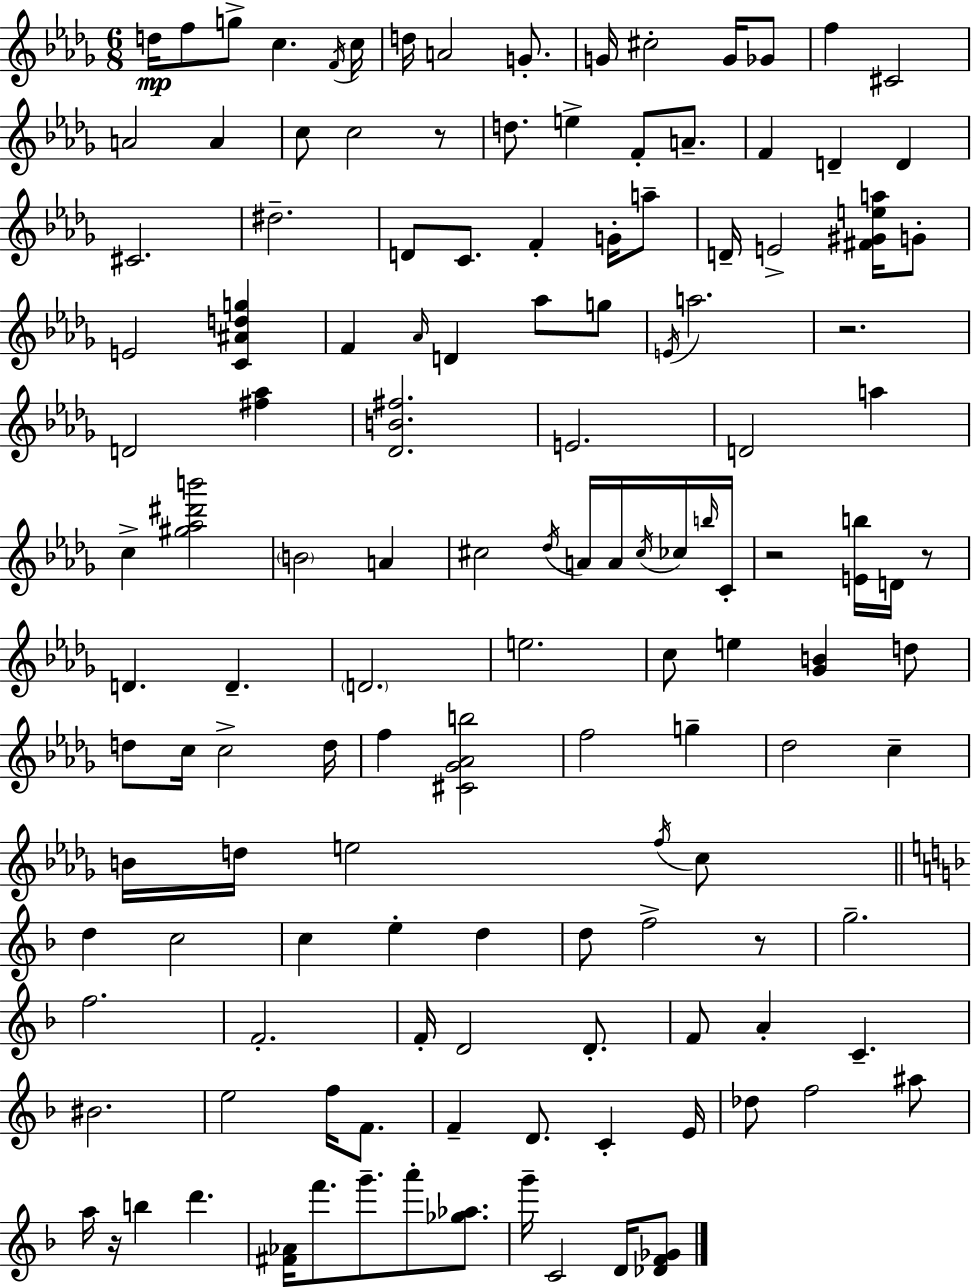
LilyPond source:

{
  \clef treble
  \numericTimeSignature
  \time 6/8
  \key bes \minor
  d''16\mp f''8 g''8-> c''4. \acciaccatura { f'16 } c''16 | d''16 a'2 g'8.-. | g'16 cis''2-. g'16 ges'8 | f''4 cis'2 | \break a'2 a'4 | c''8 c''2 r8 | d''8. e''4-> f'8-. a'8.-- | f'4 d'4-- d'4 | \break cis'2. | dis''2.-- | d'8 c'8. f'4-. g'16-. a''8-- | d'16-- e'2-> <fis' gis' e'' a''>16 g'8-. | \break e'2 <c' ais' d'' g''>4 | f'4 \grace { aes'16 } d'4 aes''8 g''8 | \acciaccatura { e'16 } a''2. | r2. | \break d'2 <fis'' aes''>4 | <des' b' fis''>2. | e'2. | d'2 a''4 | \break c''4-> <gis'' aes'' dis''' b'''>2 | \parenthesize b'2 a'4 | cis''2 \acciaccatura { des''16 } a'16 a'16 \acciaccatura { cis''16 } ces''16 \grace { b''16 } c'16-. | r2 <e' b''>16 d'16 r8 | \break d'4. d'4.-- | \parenthesize d'2. | e''2. | c''8 e''4 <ges' b'>4 d''8 | \break d''8 c''16 c''2-> d''16 | f''4 <cis' ges' aes' b''>2 | f''2 g''4-- | des''2 c''4-- | \break b'16 d''16 e''2 \acciaccatura { f''16 } c''8 | \bar "||" \break \key f \major d''4 c''2 | c''4 e''4-. d''4 | d''8 f''2-> r8 | g''2.-- | \break f''2. | f'2.-. | f'16-. d'2 d'8.-. | f'8 a'4-. c'4.-- | \break bis'2. | e''2 f''16 f'8. | f'4-- d'8. c'4-. e'16 | des''8 f''2 ais''8 | \break a''16 r16 b''4 d'''4. | <fis' aes'>16 f'''8. g'''8.-- a'''8-. <ges'' aes''>8. | g'''16-- c'2 d'16 <des' f' ges'>8 | \bar "|."
}